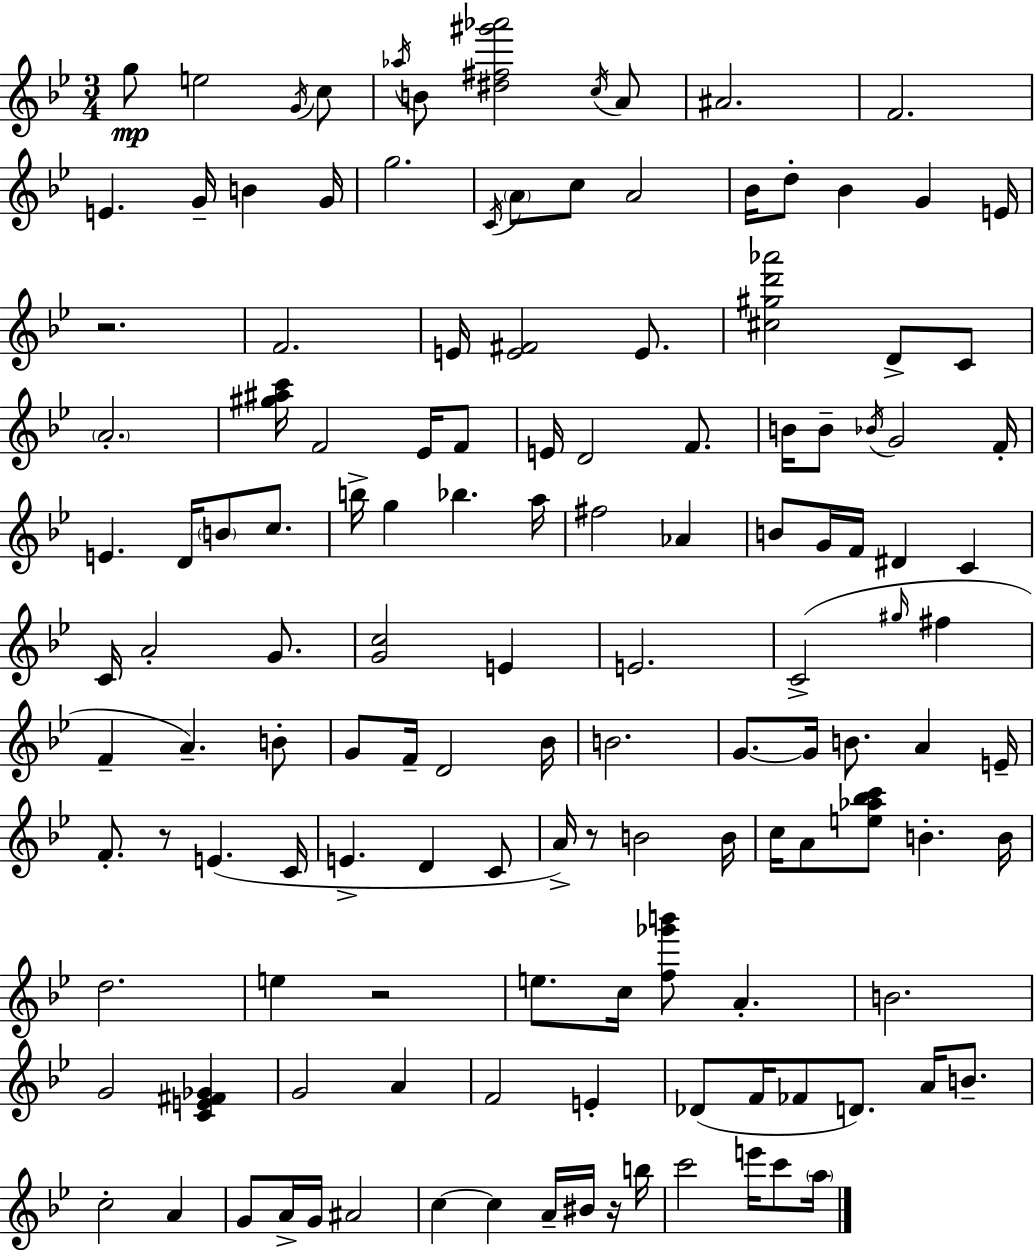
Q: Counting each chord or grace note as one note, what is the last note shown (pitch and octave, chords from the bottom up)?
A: A5